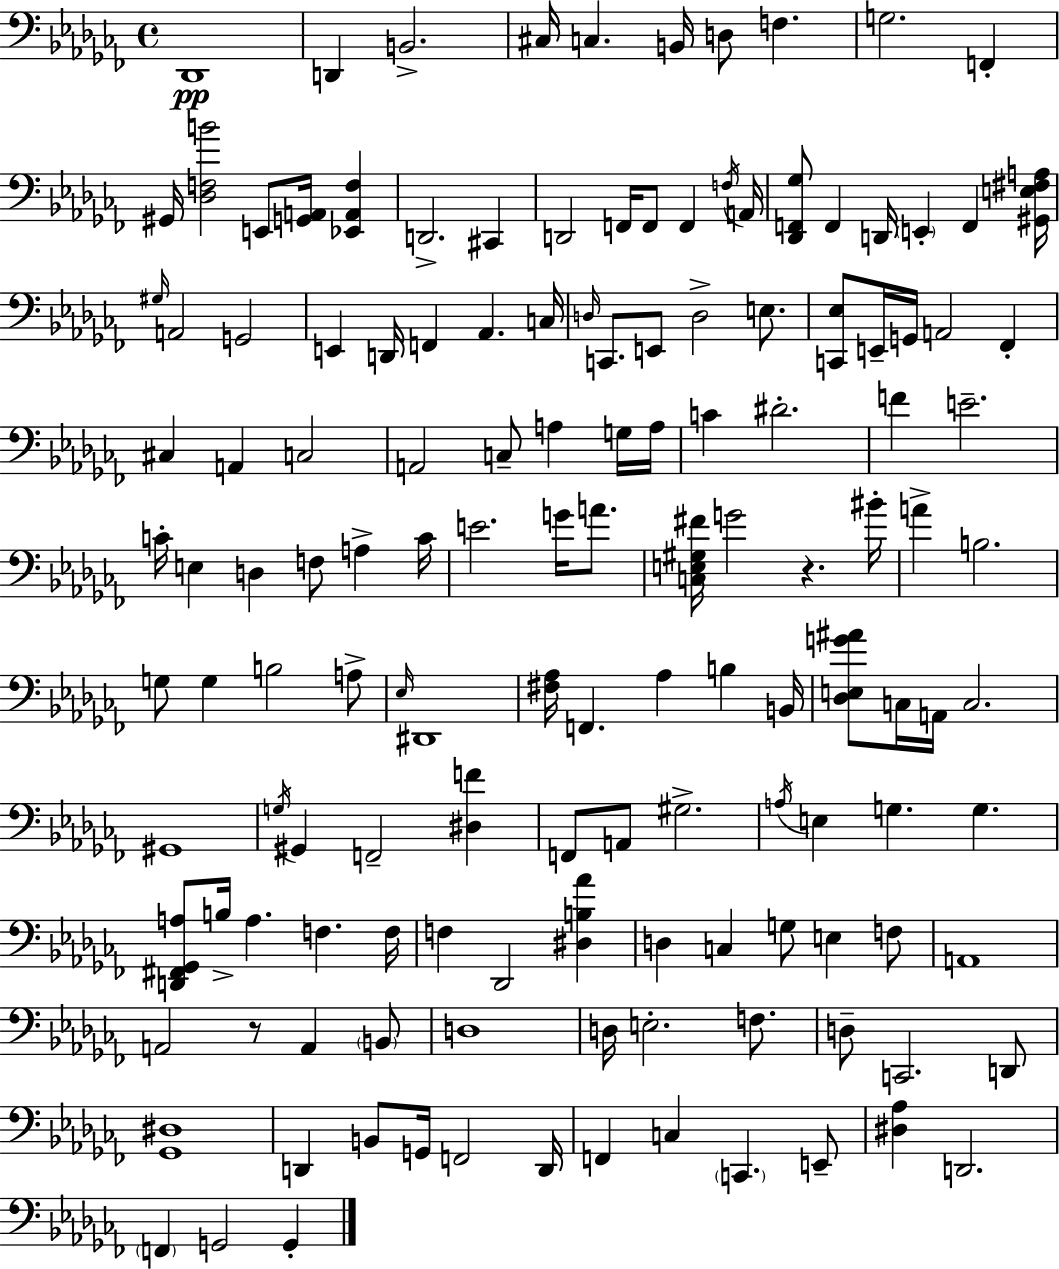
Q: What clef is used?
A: bass